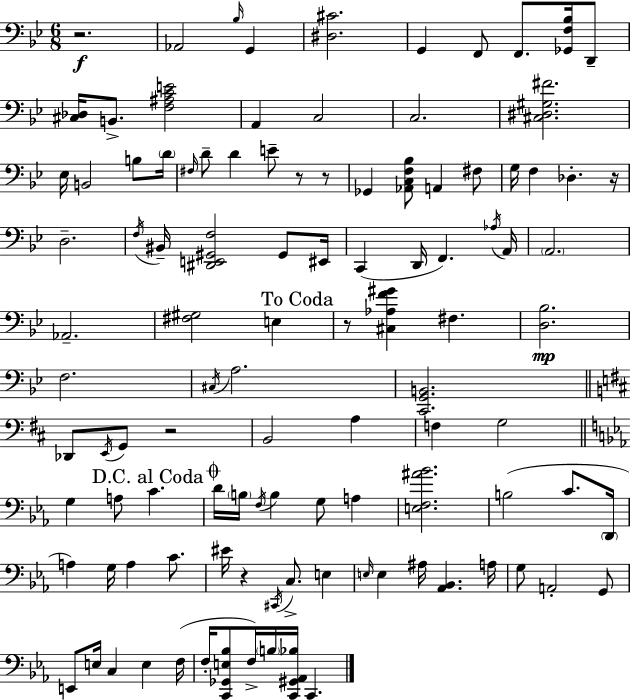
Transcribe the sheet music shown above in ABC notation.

X:1
T:
M:6/8
L:1/8
K:Gm clef=bass
!f!z6 | _A,,4 {B,/2} G,,2 | [^D,^C]6 | G,,2 F,, F,,3/2 [_G,,F,B,]/2 !tenuto!D,, |
[^C,_D,]/2 !accent!=B,,3/2 [F,^A,=C=E]4 | A,,2 C,4 | C,6 | [^C,^D,^G,^F]6 |
E,/2 =B,,4 =B, D/2 | {^F,/2} !tenuto!D D2 !tenuto!=E z z | _G,,2 [_A,,C,F,B,] =A,,2 ^F, | G,/2 F,2 ._D,3 z/2 |
!tenuto!D,6 | {/F,/2} !tenuto!^B,,/2 [^D,,=E,,^G,,F,]4 ^G,, ^E,,/2 | (C,,2 D,,/2 F,,3) {/_A,/2} =A,,/2 | A,,6 |
!tenuto!_A,,6 | [^F,^G,]4 =E,2 "^To Coda"| z [^C,_A,F^G]2 ^F,3 | !mp![D,B,]6 |
F,6 | {/^C,/2} A,6 | [C,,G,,=B,,]6 ||
K:D clef=bass
_D,, {/E,,/2} G,, z4 | B,,4 A,2 | =F,2 G,4 ||
K:Eb clef=bass
G,2 =A, C3 "^D.C. al Coda"| !coda!D/2 =B,/2 {/F,/2} =B,2 G, =A,2 | [=E,F,^AB]6 | (=B,4 C3/2 D,,/2 |
=A,2) G,/2 =A,2 C3/2 | ^E/2 z2 {/^C,,/2} !accent!=C,3/2 =E,2 | {=E,/2} =E,2 ^A,/2 [_A,,B,,]3 =A,/2 | G, .=A,,4 G,, |
=E,, =E,/2 C,2 =E,2 (F,/2 | .F,/2 [C,,_G,,=E,B,] !accent!F,/2) =B,/2 [C,,^G,,A,,_B,]/2 C,,3 |]